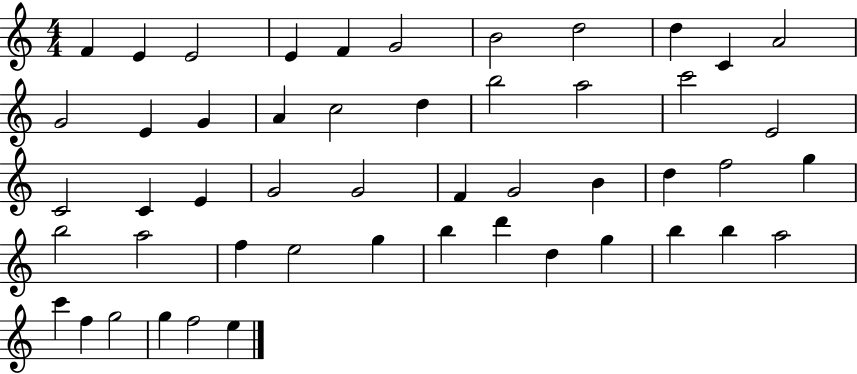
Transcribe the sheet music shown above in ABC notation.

X:1
T:
M:4/4
L:1/8
K:C
F2 E2 E4 | E2 F2 G4 | B4 d4 | d2 C2 A4 |
G4 E2 G2 | A2 c4 d2 | b4 a4 | c'4 E4 |
C4 C2 E2 | G4 G4 | F2 G4 B2 | d2 f4 g2 |
b4 a4 | f2 e4 g2 | b2 d'2 d2 g2 | b2 b2 a4 |
c'2 f2 g4 | g2 f4 e2 |]